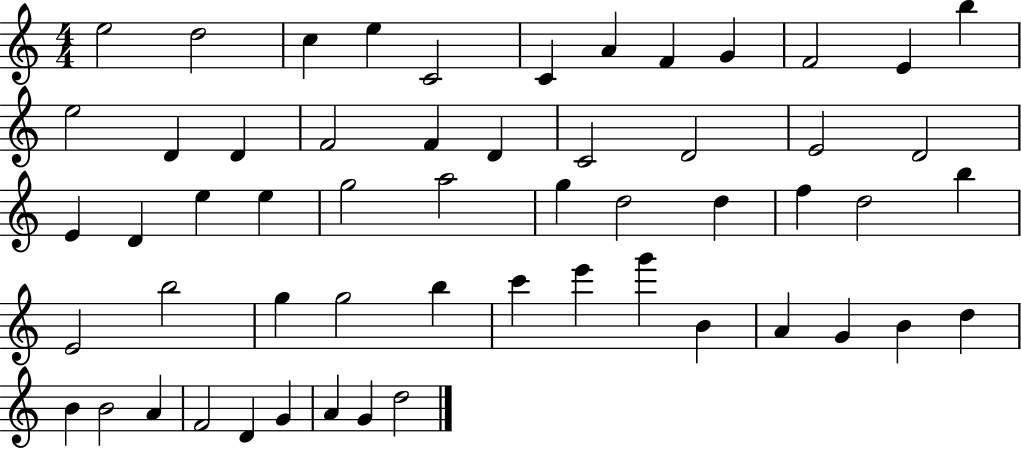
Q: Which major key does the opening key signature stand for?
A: C major